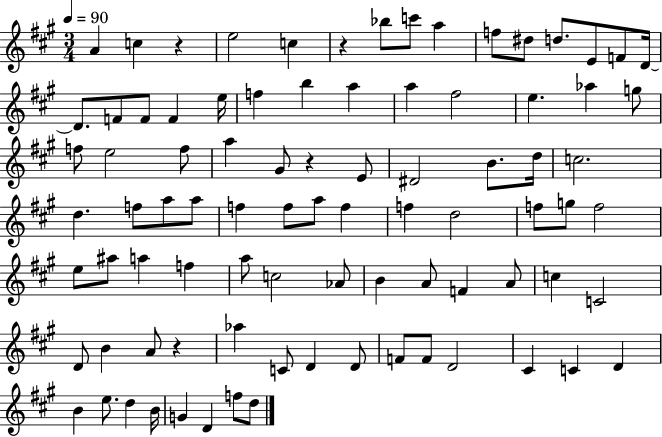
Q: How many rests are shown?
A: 4